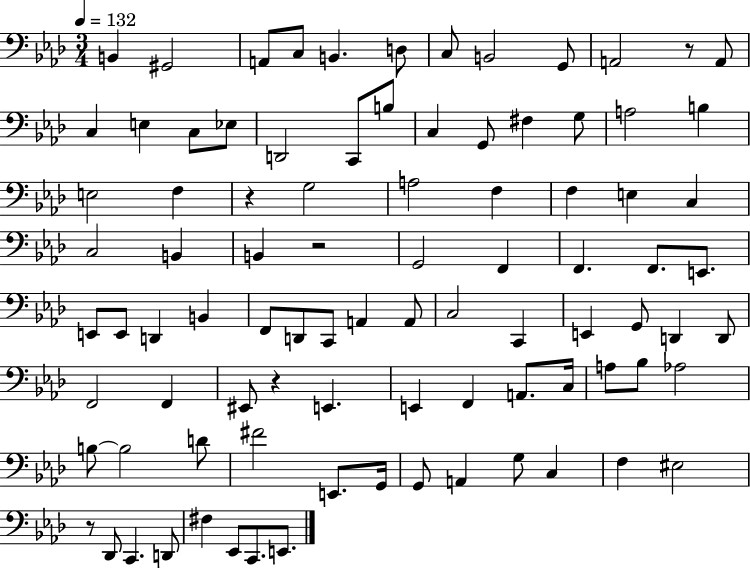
B2/q G#2/h A2/e C3/e B2/q. D3/e C3/e B2/h G2/e A2/h R/e A2/e C3/q E3/q C3/e Eb3/e D2/h C2/e B3/e C3/q G2/e F#3/q G3/e A3/h B3/q E3/h F3/q R/q G3/h A3/h F3/q F3/q E3/q C3/q C3/h B2/q B2/q R/h G2/h F2/q F2/q. F2/e. E2/e. E2/e E2/e D2/q B2/q F2/e D2/e C2/e A2/q A2/e C3/h C2/q E2/q G2/e D2/q D2/e F2/h F2/q E#2/e R/q E2/q. E2/q F2/q A2/e. C3/s A3/e Bb3/e Ab3/h B3/e B3/h D4/e F#4/h E2/e. G2/s G2/e A2/q G3/e C3/q F3/q E#3/h R/e Db2/e C2/q. D2/e F#3/q Eb2/e C2/e. E2/e.